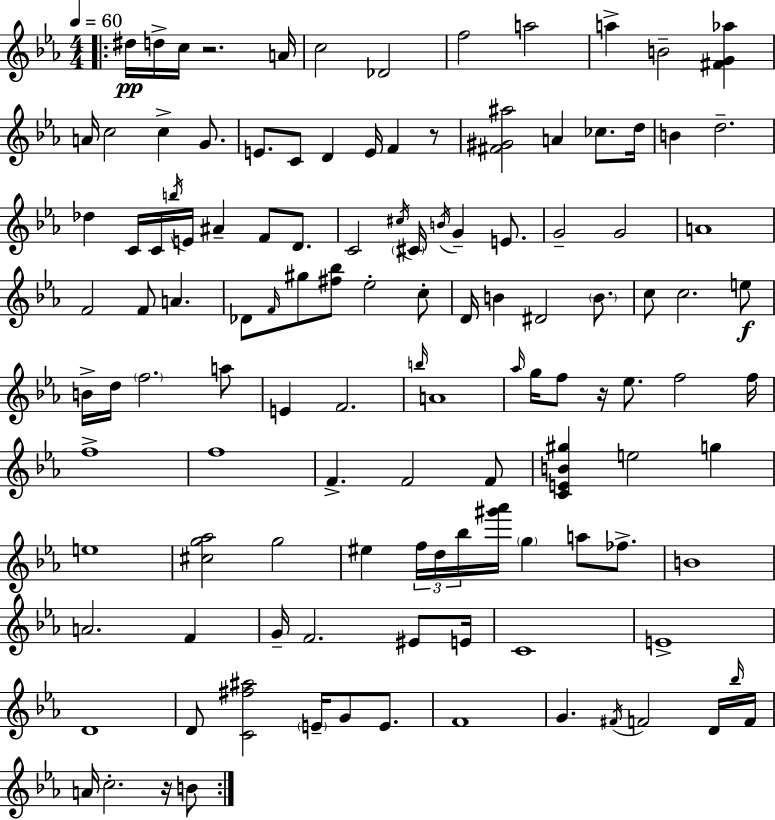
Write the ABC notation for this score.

X:1
T:
M:4/4
L:1/8
Q:1/4=60
K:Eb
|: !pp!^d/2 !accent!=d/2 c/2 z6 =A/2 | c4 _D4 | f4 =a4 | !accent!=a2 !tenuto!=B4 [^FG_a]2 |
=A/2 c4 !accent!c2 G3/2 | =E3/2 C D2 =E/2 F2 z | [^F^G^a]4 =A2 _c3/2 d/2 | =B2 !tenuto!d6 |
_d2 C/2 C/2 {/=b/2} =E/2 !tenuto!^A2 F =D3/2 | C4 {/^c/2} ^C/2 {/=B/2} !tenuto!G2 =E3/2 | !tenuto!G4 G4 | =A8 |
F4 F =A3 | _D {F/2} ^g [^fb] .e4 .c | D/2 =B2 ^D4 =B3/2 | c c6 !f!=e |
!accent!=B/2 d/2 f6 =a | =E2 F6 | {=b/2} =A8 | {a/2} g/2 f z/2 e3/2 f4 f/2 |
!accent!f8 | f8 | !accent!F3 F4 F | [C=E=B^g]2 =e4 =g2 |
=e8 | [^cga]4 g4 | ^e2 (3f/2 d/2 b/2 [^g'a']/2 =g2 =a !accent!_f3/2 | =B8 |
=A6 F2 | !tenuto!G/2 F6 ^E =E/2 | C8 | !accent!=E8 |
D8 | D [C^f^a]4 !tenuto!=E/2 G =E3/2 | F8 | G3 {/^F/2} =F4 D/2 {b/2} =F/2 |
=A/2 .c6 z/2 =B :|